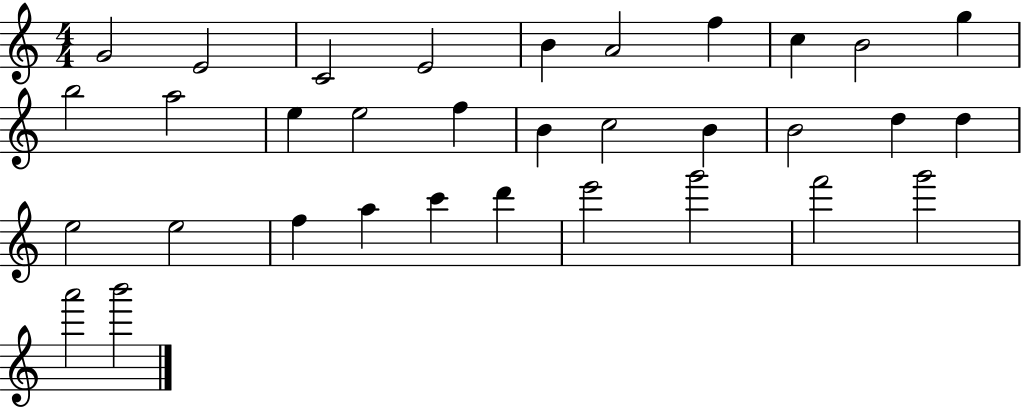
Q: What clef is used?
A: treble